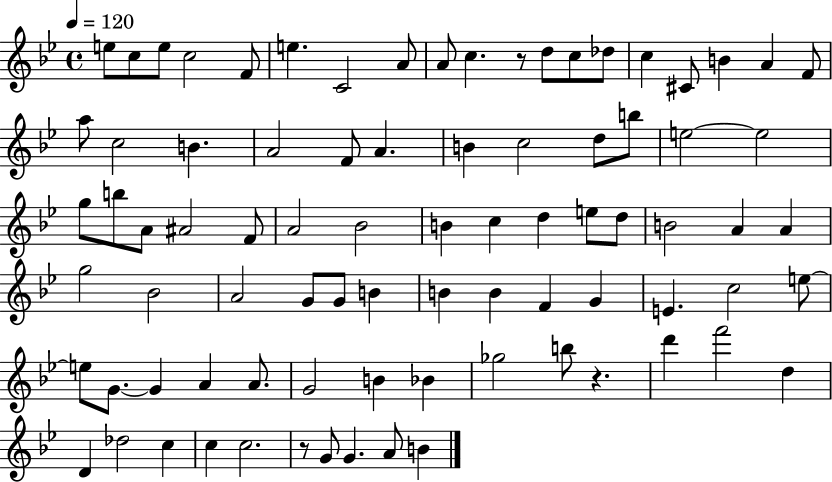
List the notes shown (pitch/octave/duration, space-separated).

E5/e C5/e E5/e C5/h F4/e E5/q. C4/h A4/e A4/e C5/q. R/e D5/e C5/e Db5/e C5/q C#4/e B4/q A4/q F4/e A5/e C5/h B4/q. A4/h F4/e A4/q. B4/q C5/h D5/e B5/e E5/h E5/h G5/e B5/e A4/e A#4/h F4/e A4/h Bb4/h B4/q C5/q D5/q E5/e D5/e B4/h A4/q A4/q G5/h Bb4/h A4/h G4/e G4/e B4/q B4/q B4/q F4/q G4/q E4/q. C5/h E5/e E5/e G4/e. G4/q A4/q A4/e. G4/h B4/q Bb4/q Gb5/h B5/e R/q. D6/q F6/h D5/q D4/q Db5/h C5/q C5/q C5/h. R/e G4/e G4/q. A4/e B4/q